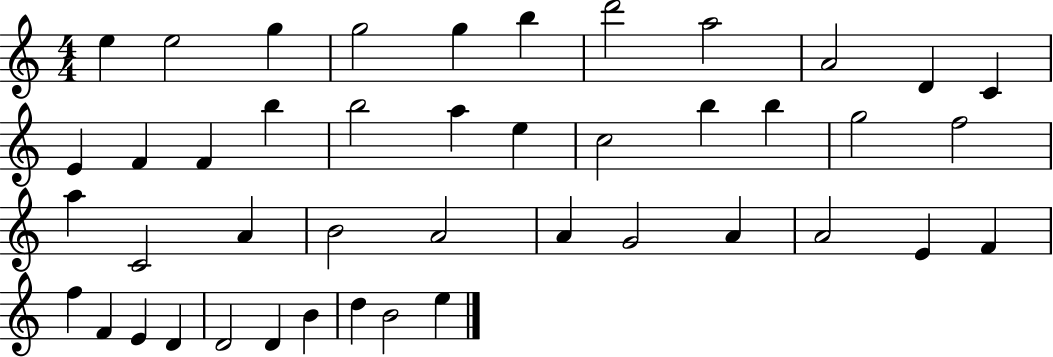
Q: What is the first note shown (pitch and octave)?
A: E5